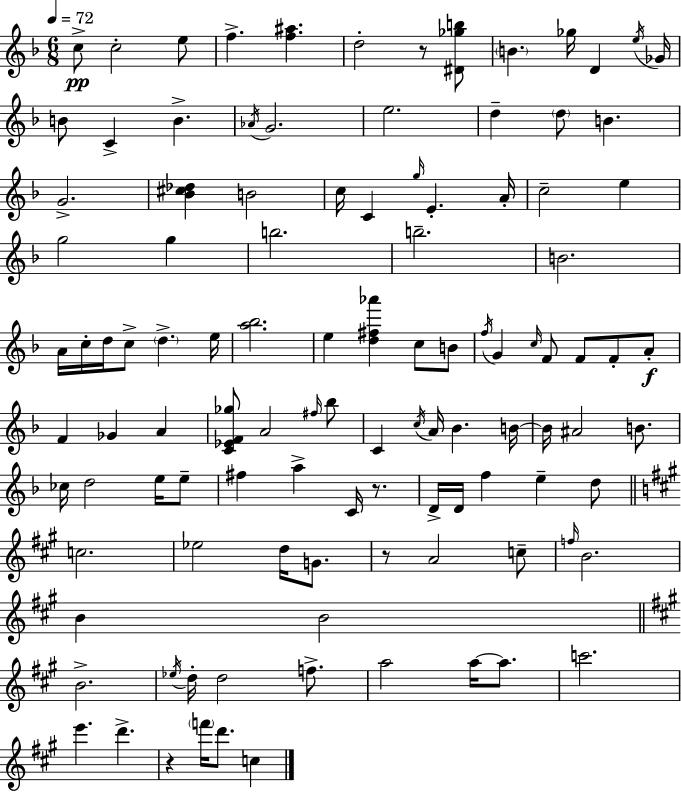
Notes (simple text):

C5/e C5/h E5/e F5/q. [F5,A#5]/q. D5/h R/e [D#4,Gb5,B5]/e B4/q. Gb5/s D4/q {E5/s} Gb4/s B4/e C4/q B4/q. {Ab4/s} G4/h. E5/h. D5/q D5/e B4/q. G4/h. [Bb4,C#5,Db5]/q B4/h C5/s C4/q {G5/s} E4/q. A4/s C5/h E5/q G5/h G5/q B5/h. B5/h. B4/h. A4/s C5/s D5/s C5/e D5/q. E5/s [A5,Bb5]/h. E5/q [D5,F#5,Ab6]/q C5/e B4/e {F5/s} G4/q {C5/s} F4/e F4/e F4/e A4/e F4/q Gb4/q A4/q [C4,Eb4,F4,Gb5]/e A4/h {F#5/s} Bb5/e C4/q {C5/s} A4/s Bb4/q. B4/s B4/s A#4/h B4/e. Cb5/s D5/h E5/s E5/e F#5/q A5/q C4/s R/e. D4/s D4/s F5/q E5/q D5/e C5/h. Eb5/h D5/s G4/e. R/e A4/h C5/e {F5/s} B4/h. B4/q B4/h B4/h. {Eb5/s} D5/s D5/h F5/e. A5/h A5/s A5/e. C6/h. E6/q. D6/q. R/q F6/s D6/e. C5/q